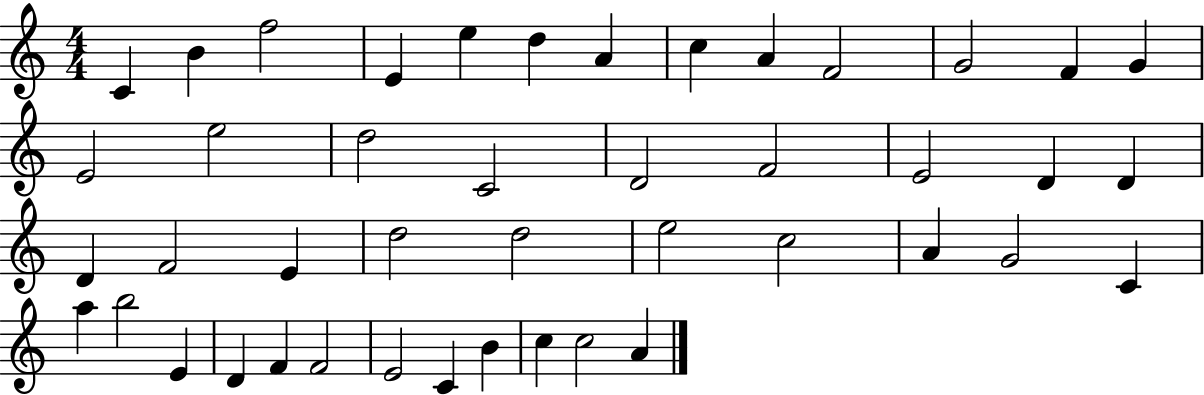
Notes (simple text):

C4/q B4/q F5/h E4/q E5/q D5/q A4/q C5/q A4/q F4/h G4/h F4/q G4/q E4/h E5/h D5/h C4/h D4/h F4/h E4/h D4/q D4/q D4/q F4/h E4/q D5/h D5/h E5/h C5/h A4/q G4/h C4/q A5/q B5/h E4/q D4/q F4/q F4/h E4/h C4/q B4/q C5/q C5/h A4/q